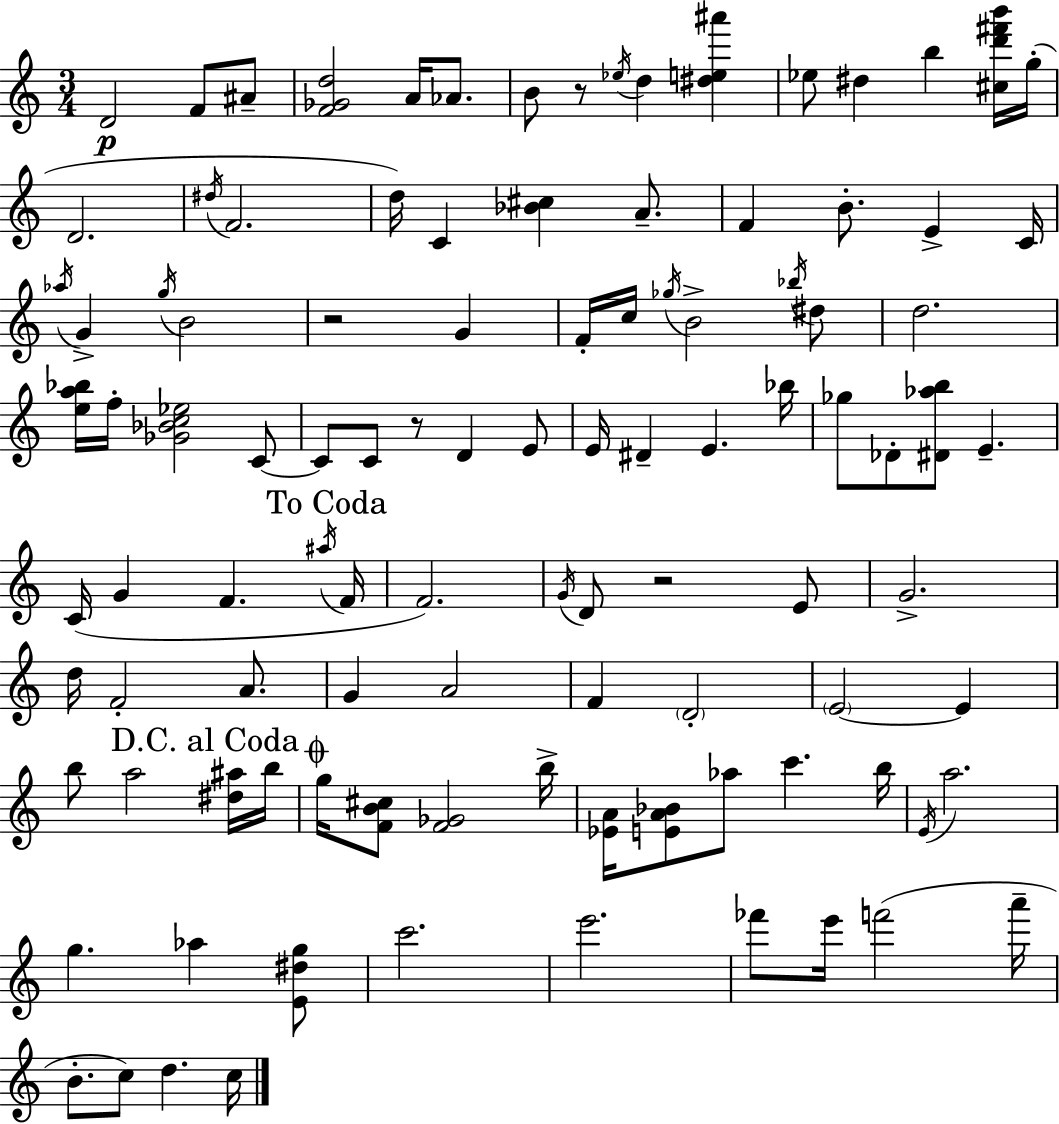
D4/h F4/e A#4/e [F4,Gb4,D5]/h A4/s Ab4/e. B4/e R/e {Eb5/s} D5/q [D#5,E5,A#6]/q Eb5/e D#5/q B5/q [C#5,D6,F#6,B6]/s G5/s D4/h. {D#5/s} F4/h. D5/s C4/q [Bb4,C#5]/q A4/e. F4/q B4/e. E4/q C4/s {Ab5/s} G4/q {G5/s} B4/h R/h G4/q F4/s C5/s {Gb5/s} B4/h {Bb5/s} D#5/e D5/h. [E5,A5,Bb5]/s F5/s [Gb4,Bb4,C5,Eb5]/h C4/e C4/e C4/e R/e D4/q E4/e E4/s D#4/q E4/q. Bb5/s Gb5/e Db4/e [D#4,Ab5,B5]/e E4/q. C4/s G4/q F4/q. {A#5/s} F4/s F4/h. {G4/s} D4/e R/h E4/e G4/h. D5/s F4/h A4/e. G4/q A4/h F4/q D4/h E4/h E4/q B5/e A5/h [D#5,A#5]/s B5/s G5/s [F4,B4,C#5]/e [F4,Gb4]/h B5/s [Eb4,A4]/s [E4,A4,Bb4]/e Ab5/e C6/q. B5/s {E4/s} A5/h. G5/q. Ab5/q [E4,D#5,G5]/e C6/h. E6/h. Fb6/e E6/s F6/h A6/s B4/e. C5/e D5/q. C5/s